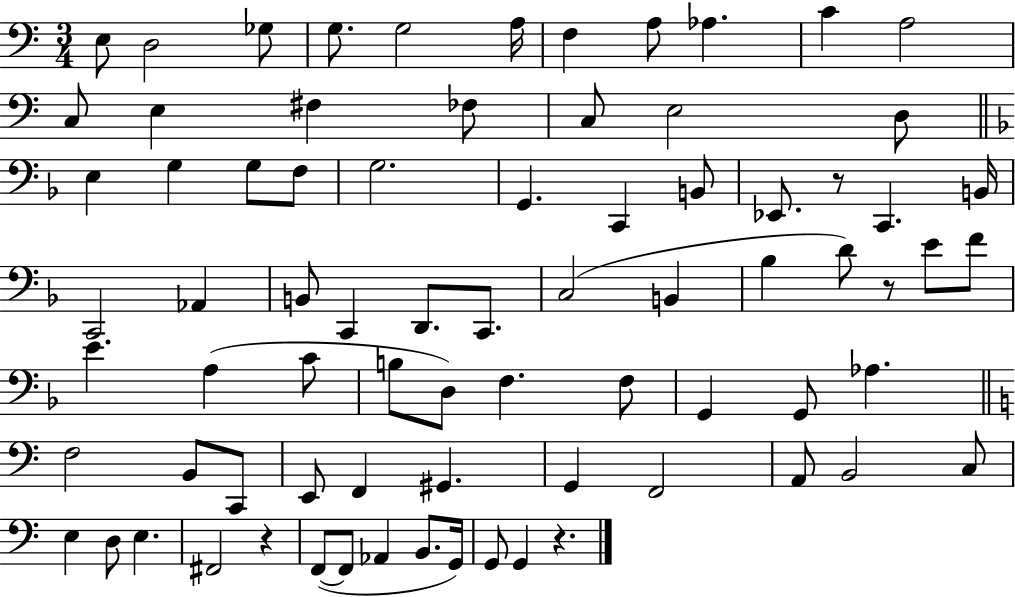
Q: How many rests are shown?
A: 4